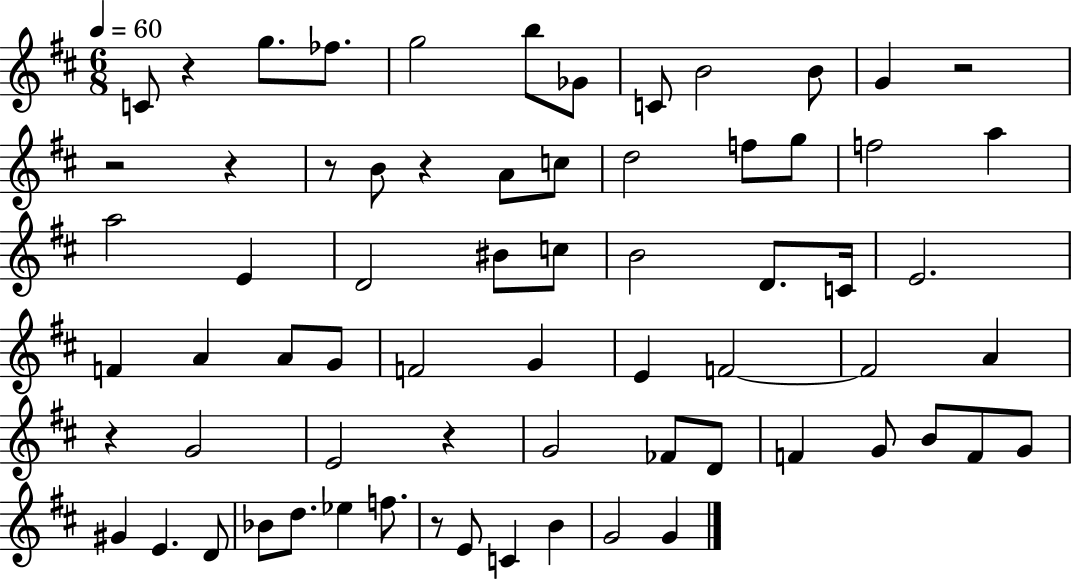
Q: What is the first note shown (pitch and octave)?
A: C4